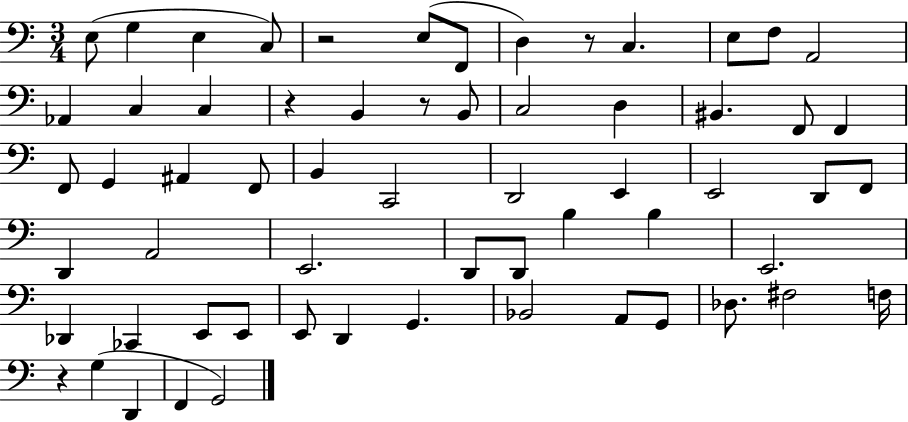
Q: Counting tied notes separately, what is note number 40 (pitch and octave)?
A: E2